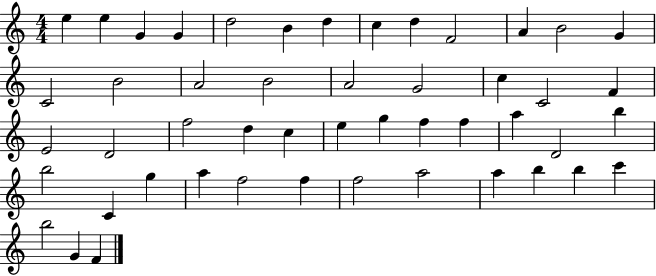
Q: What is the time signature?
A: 4/4